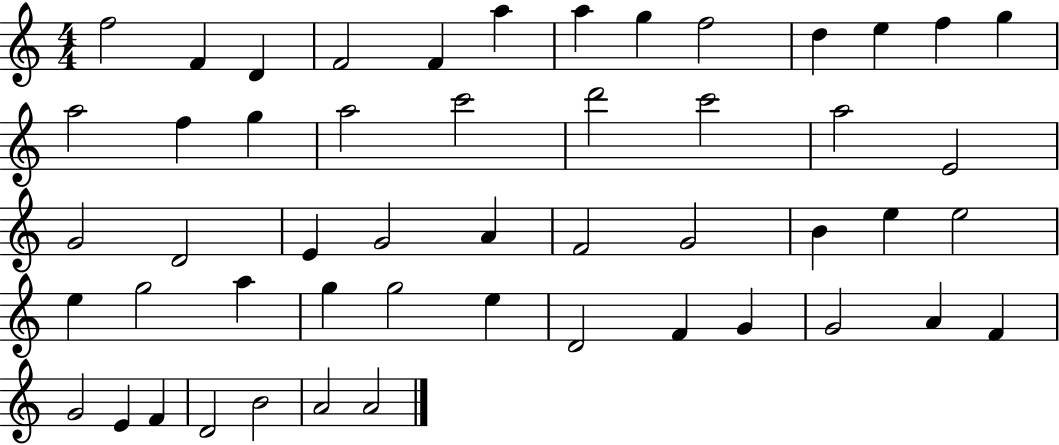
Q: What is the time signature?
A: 4/4